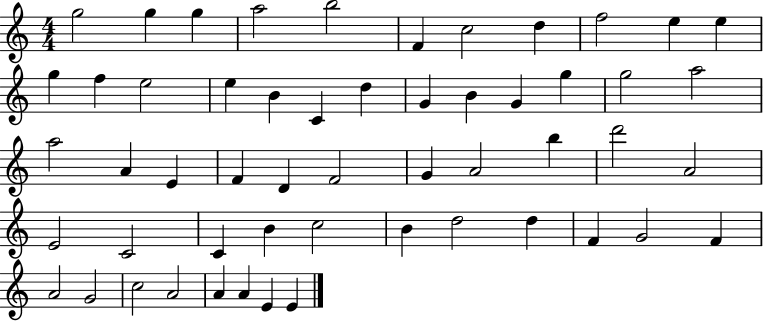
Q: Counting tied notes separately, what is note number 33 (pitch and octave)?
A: B5